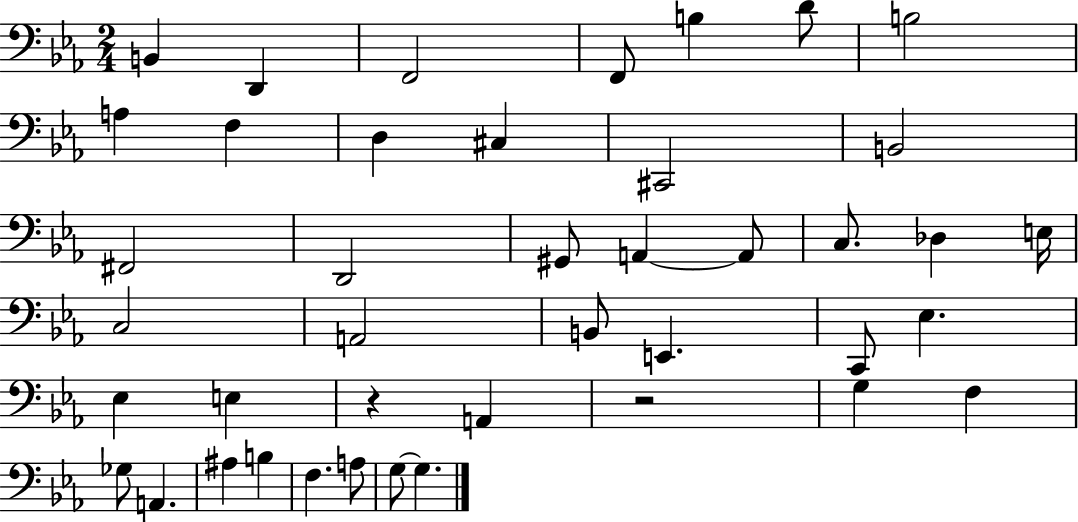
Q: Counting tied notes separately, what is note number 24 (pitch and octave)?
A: B2